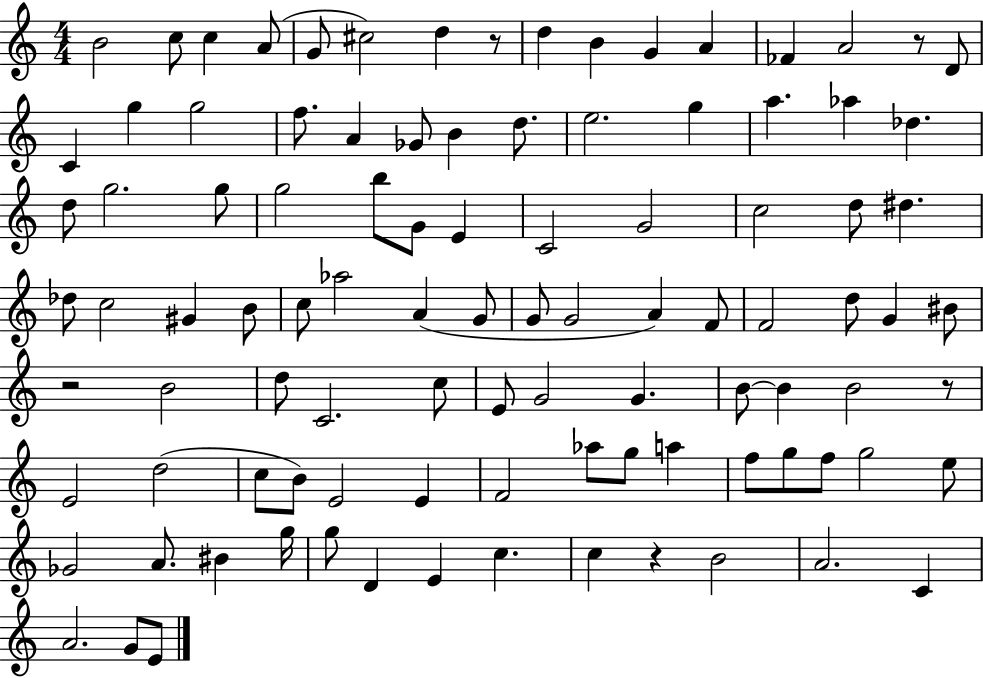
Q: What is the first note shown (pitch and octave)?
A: B4